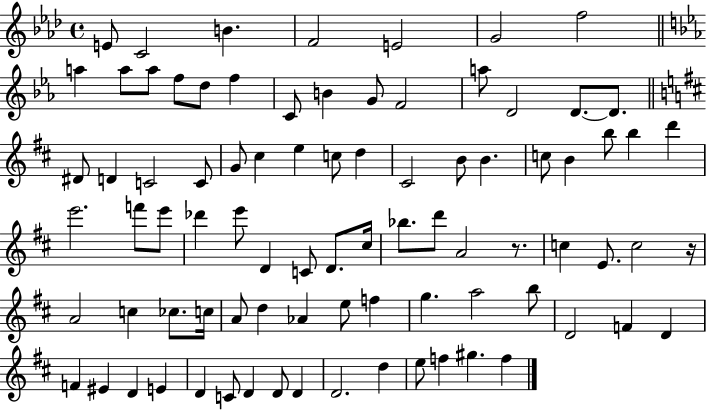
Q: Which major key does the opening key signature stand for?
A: Ab major